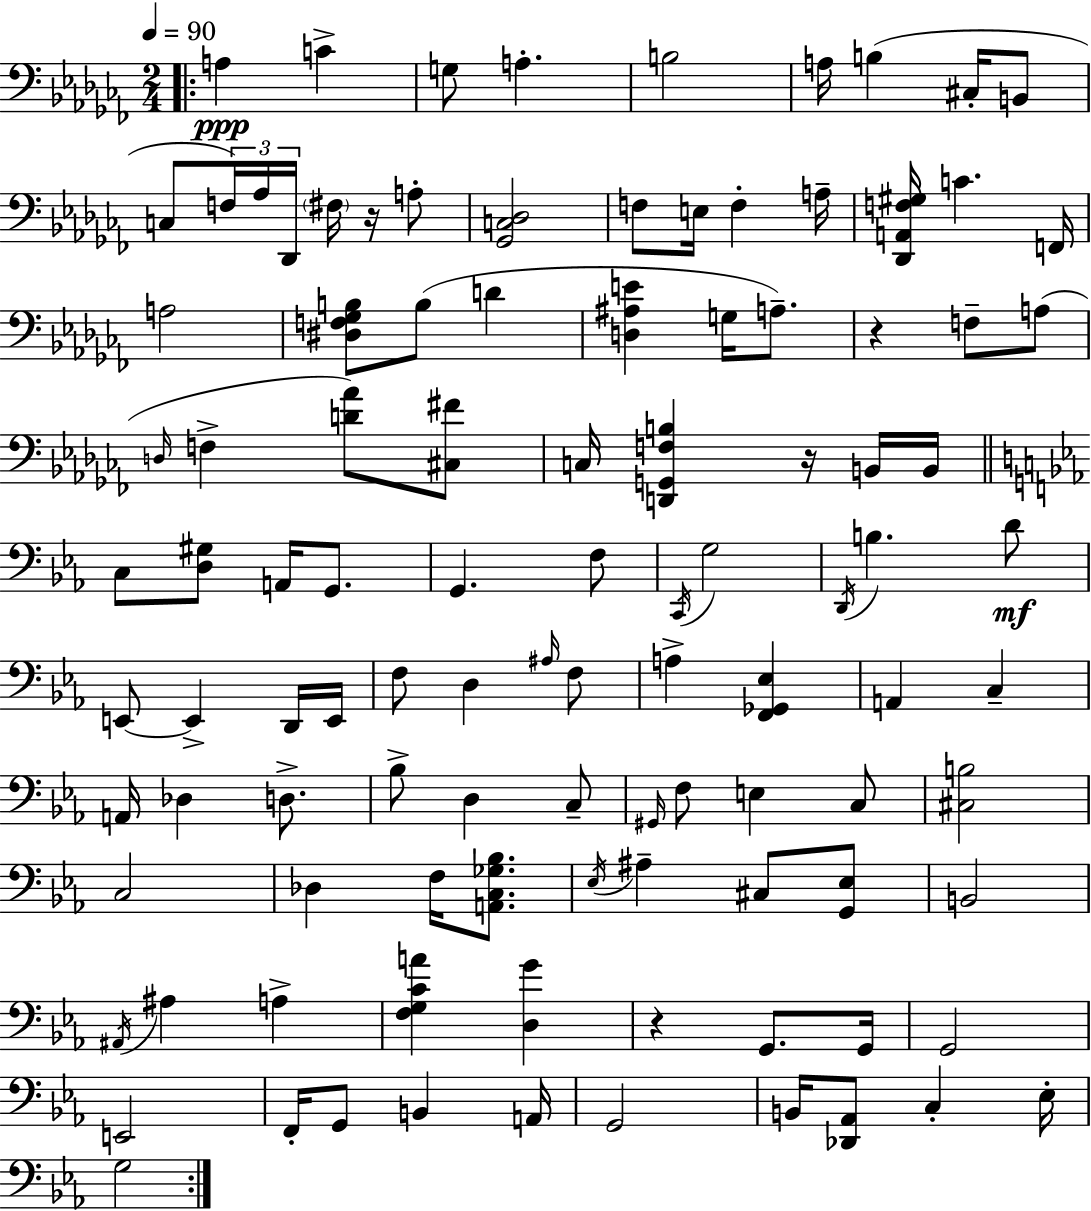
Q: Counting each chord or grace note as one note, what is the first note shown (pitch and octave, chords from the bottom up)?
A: A3